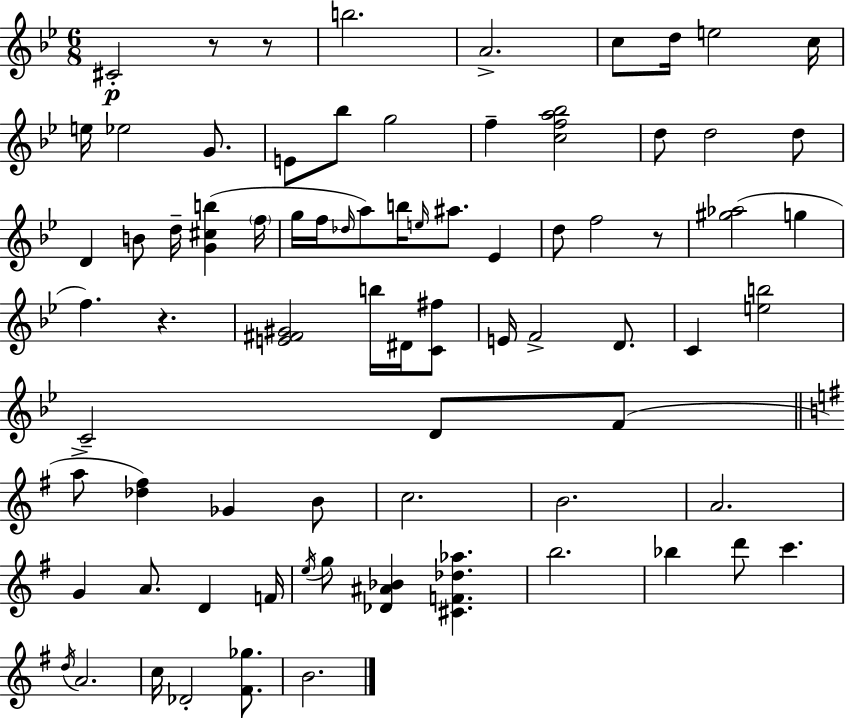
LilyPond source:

{
  \clef treble
  \numericTimeSignature
  \time 6/8
  \key bes \major
  cis'2-.\p r8 r8 | b''2. | a'2.-> | c''8 d''16 e''2 c''16 | \break e''16 ees''2 g'8. | e'8 bes''8 g''2 | f''4-- <c'' f'' a'' bes''>2 | d''8 d''2 d''8 | \break d'4 b'8 d''16-- <g' cis'' b''>4( \parenthesize f''16 | g''16 f''16 \grace { des''16 } a''8) b''16 \grace { e''16 } ais''8. ees'4 | d''8 f''2 r8 | <gis'' aes''>2( g''4 | \break f''4.) r4. | <e' fis' gis'>2 b''16 dis'16 <c' fis''>8 | e'16 f'2-> d'8. | c'4 <e'' b''>2 | \break c'2-- d'8 f'8( | \bar "||" \break \key g \major a''8-> <des'' fis''>4) ges'4 b'8 | c''2. | b'2. | a'2. | \break g'4 a'8. d'4 f'16 | \acciaccatura { e''16 } g''8 <des' ais' bes'>4 <cis' f' des'' aes''>4. | b''2. | bes''4 d'''8 c'''4. | \break \acciaccatura { d''16 } a'2. | c''16 des'2-. <fis' ges''>8. | b'2. | \bar "|."
}